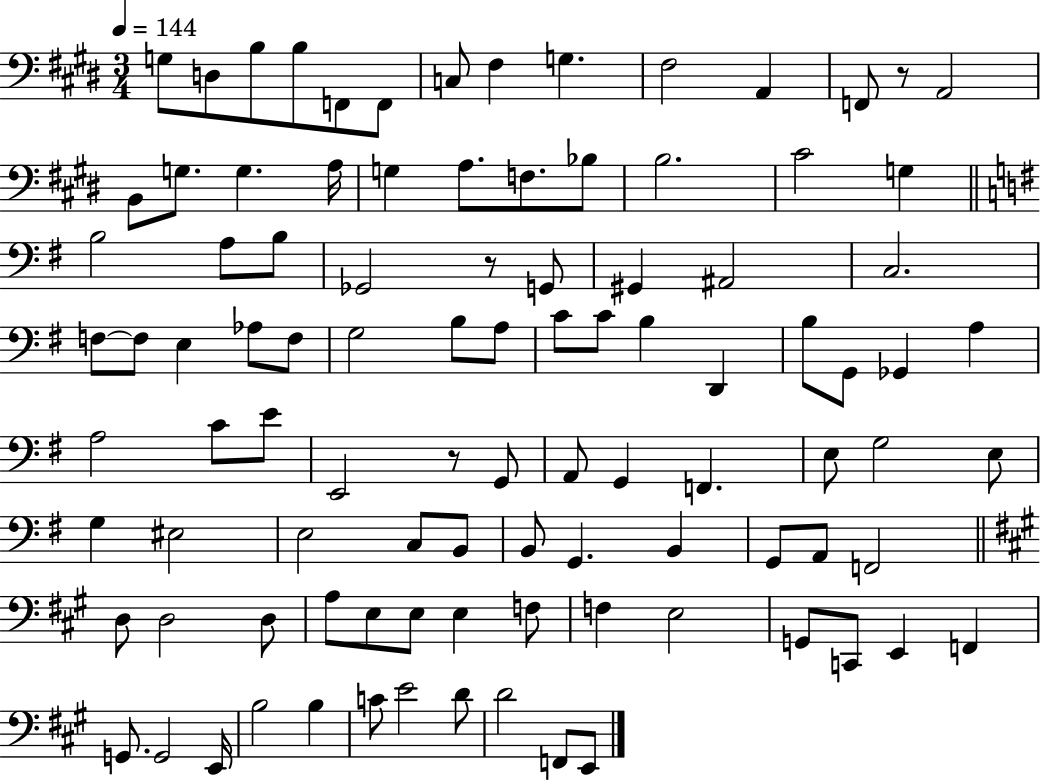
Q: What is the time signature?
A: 3/4